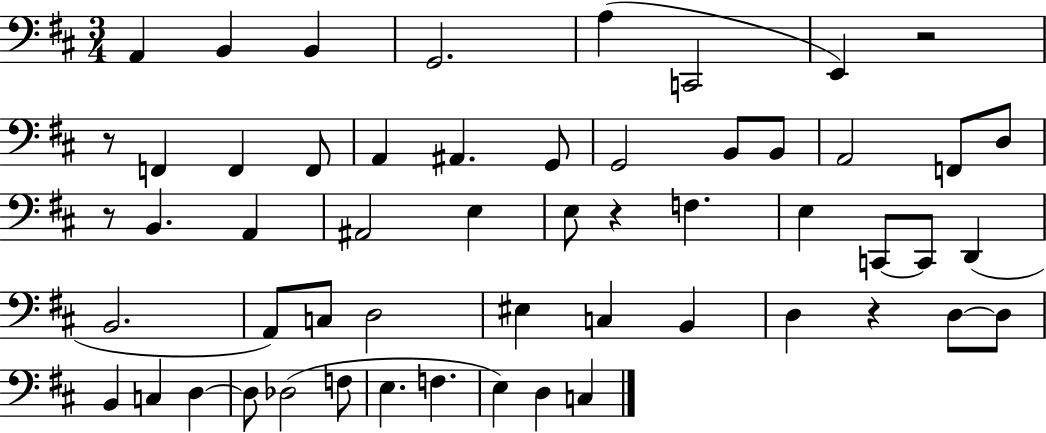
{
  \clef bass
  \numericTimeSignature
  \time 3/4
  \key d \major
  a,4 b,4 b,4 | g,2. | a4( c,2 | e,4) r2 | \break r8 f,4 f,4 f,8 | a,4 ais,4. g,8 | g,2 b,8 b,8 | a,2 f,8 d8 | \break r8 b,4. a,4 | ais,2 e4 | e8 r4 f4. | e4 c,8~ c,8 d,4( | \break b,2. | a,8) c8 d2 | eis4 c4 b,4 | d4 r4 d8~ d8 | \break b,4 c4 d4~ | d8 des2( f8 | e4. f4. | e4) d4 c4 | \break \bar "|."
}